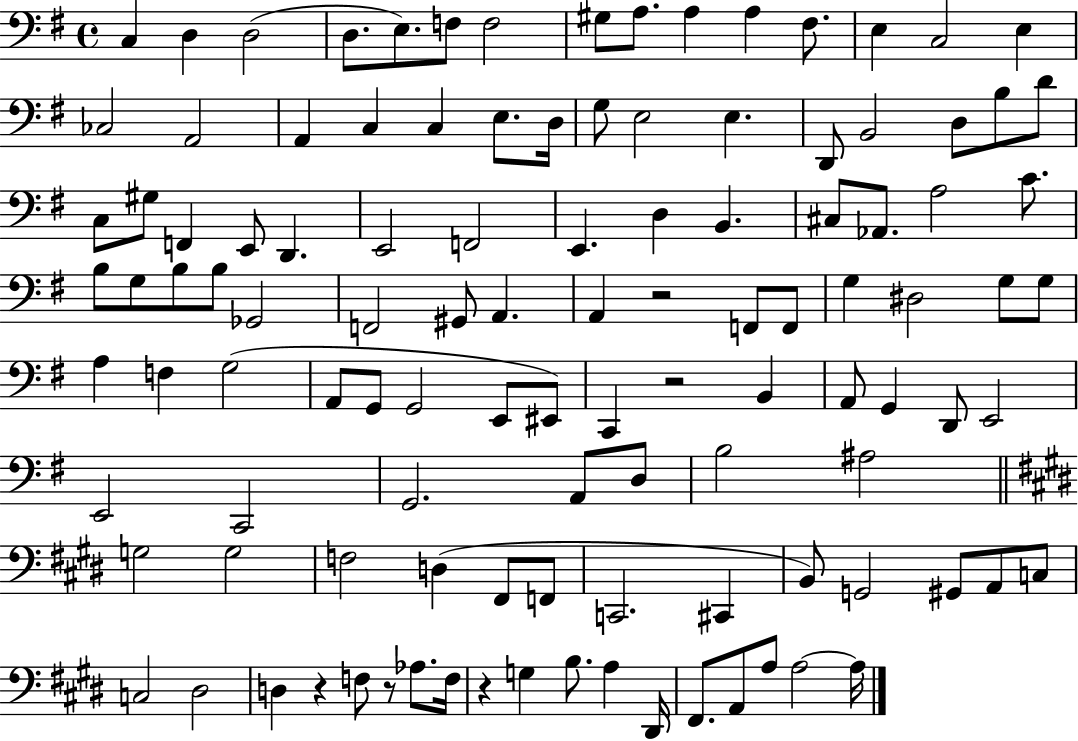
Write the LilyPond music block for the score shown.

{
  \clef bass
  \time 4/4
  \defaultTimeSignature
  \key g \major
  c4 d4 d2( | d8. e8.) f8 f2 | gis8 a8. a4 a4 fis8. | e4 c2 e4 | \break ces2 a,2 | a,4 c4 c4 e8. d16 | g8 e2 e4. | d,8 b,2 d8 b8 d'8 | \break c8 gis8 f,4 e,8 d,4. | e,2 f,2 | e,4. d4 b,4. | cis8 aes,8. a2 c'8. | \break b8 g8 b8 b8 ges,2 | f,2 gis,8 a,4. | a,4 r2 f,8 f,8 | g4 dis2 g8 g8 | \break a4 f4 g2( | a,8 g,8 g,2 e,8 eis,8) | c,4 r2 b,4 | a,8 g,4 d,8 e,2 | \break e,2 c,2 | g,2. a,8 d8 | b2 ais2 | \bar "||" \break \key e \major g2 g2 | f2 d4( fis,8 f,8 | c,2. cis,4 | b,8) g,2 gis,8 a,8 c8 | \break c2 dis2 | d4 r4 f8 r8 aes8. f16 | r4 g4 b8. a4 dis,16 | fis,8. a,8 a8 a2~ a16 | \break \bar "|."
}